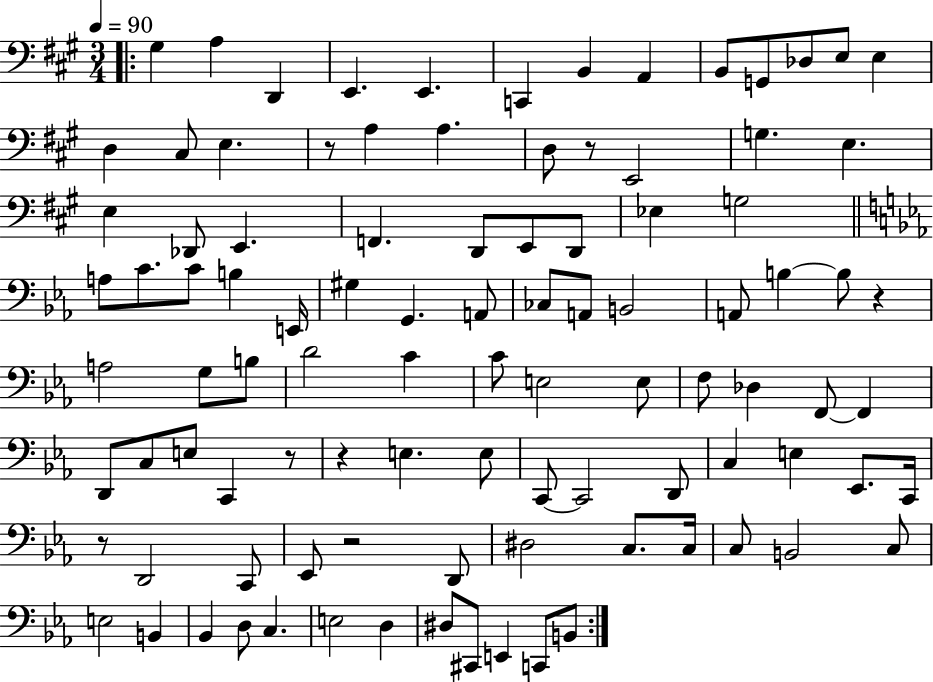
G#3/q A3/q D2/q E2/q. E2/q. C2/q B2/q A2/q B2/e G2/e Db3/e E3/e E3/q D3/q C#3/e E3/q. R/e A3/q A3/q. D3/e R/e E2/h G3/q. E3/q. E3/q Db2/e E2/q. F2/q. D2/e E2/e D2/e Eb3/q G3/h A3/e C4/e. C4/e B3/q E2/s G#3/q G2/q. A2/e Cb3/e A2/e B2/h A2/e B3/q B3/e R/q A3/h G3/e B3/e D4/h C4/q C4/e E3/h E3/e F3/e Db3/q F2/e F2/q D2/e C3/e E3/e C2/q R/e R/q E3/q. E3/e C2/e C2/h D2/e C3/q E3/q Eb2/e. C2/s R/e D2/h C2/e Eb2/e R/h D2/e D#3/h C3/e. C3/s C3/e B2/h C3/e E3/h B2/q Bb2/q D3/e C3/q. E3/h D3/q D#3/e C#2/e E2/q C2/e B2/e